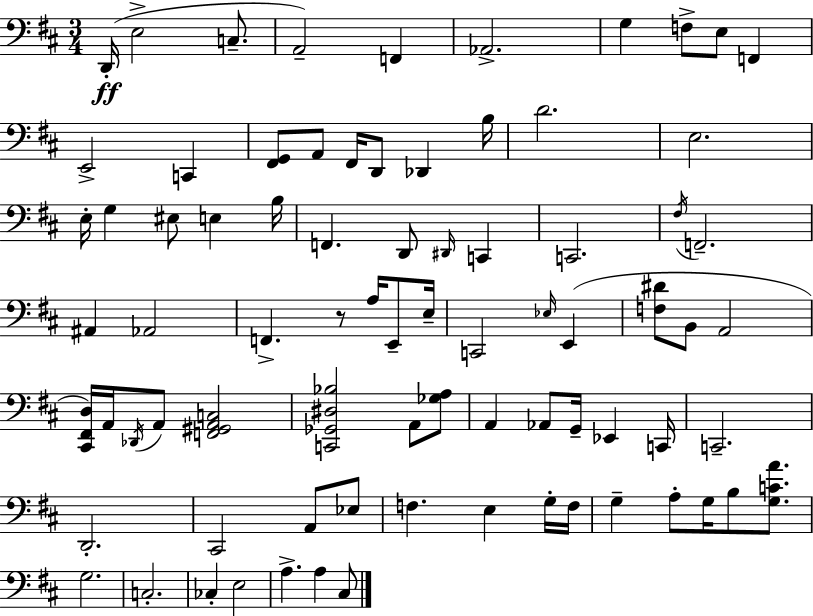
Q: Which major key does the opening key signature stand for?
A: D major